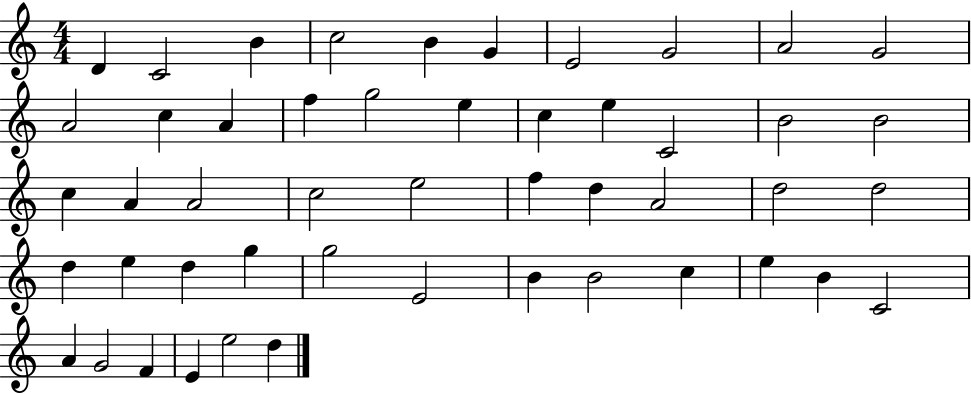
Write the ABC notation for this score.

X:1
T:
M:4/4
L:1/8
K:C
D2 C4 B2 | c4 B2 G2 | E4 G4 | A4 G4 |
A4 c2 A2 | f2 g4 e2 | c2 e2 C4 | B4 B4 |
c2 A2 A4 | c4 e4 | f2 d2 A4 | d4 d4 |
d2 e2 d2 g2 | g4 E4 | B2 B4 c2 | e2 B2 C4 |
A2 G4 F2 | E2 e4 d2 |]